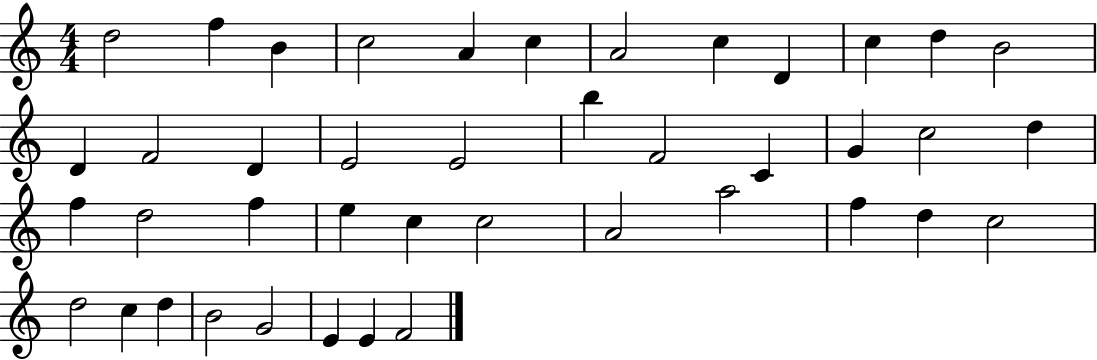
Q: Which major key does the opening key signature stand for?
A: C major